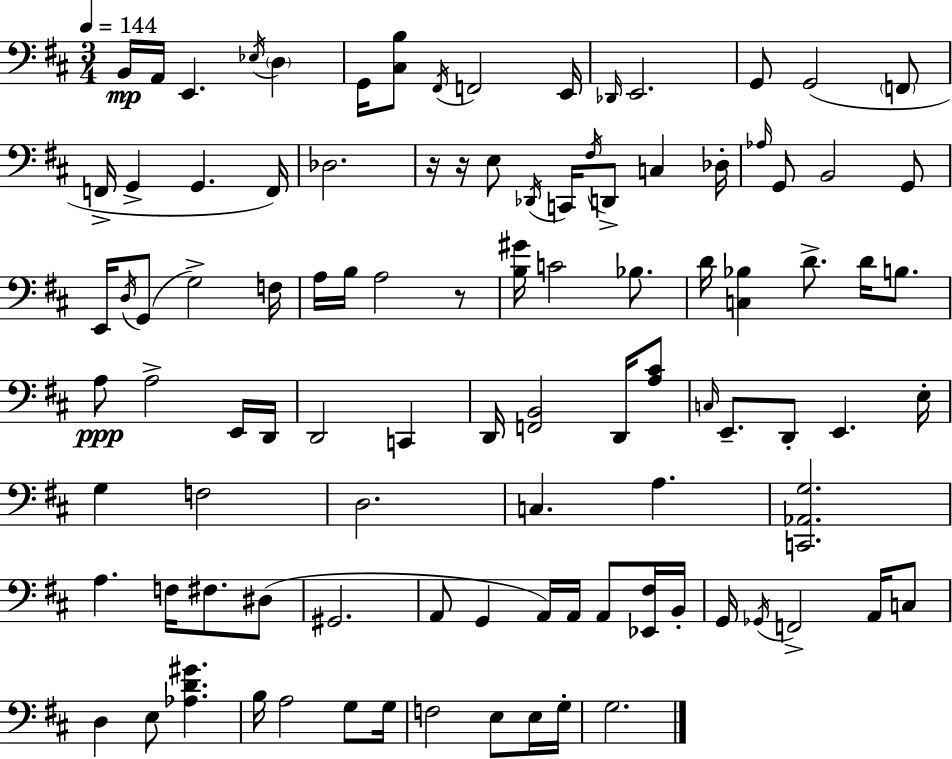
{
  \clef bass
  \numericTimeSignature
  \time 3/4
  \key d \major
  \tempo 4 = 144
  b,16\mp a,16 e,4. \acciaccatura { ees16 } \parenthesize d4 | g,16 <cis b>8 \acciaccatura { fis,16 } f,2 e,16 | \grace { des,16 } e,2. | g,8 g,2( \parenthesize f,8 | \break f,16-> g,4-> g,4. f,16) | des2. | r16 r16 e8 \acciaccatura { des,16 } c,16 \acciaccatura { fis16 } d,8-> c4 des16-. | \grace { aes16 } g,8 b,2 g,8 | \break e,16 \acciaccatura { d16 }( g,8 g2->) f16 | a16 b16 a2 r8 | <b gis'>16 c'2 bes8. | d'16 <c bes>4 d'8.-> d'16 b8. | \break a8\ppp a2-> e,16 d,16 | d,2 c,4 | d,16 <f, b,>2 d,16 <a cis'>8 | \grace { c16 } e,8.-- d,8-. e,4. e16-. | \break g4 f2 | d2. | c4. a4. | <c, aes, g>2. | \break a4. f16 fis8. dis8( | gis,2. | a,8 g,4 a,16) a,16 a,8 <ees, fis>16 b,16-. | g,16 \acciaccatura { ges,16 } f,2-> a,16 c8 | \break d4 e8 <aes d' gis'>4. | b16 a2 g8 g16 | f2 e8 e16 g16-. | g2. | \break \bar "|."
}